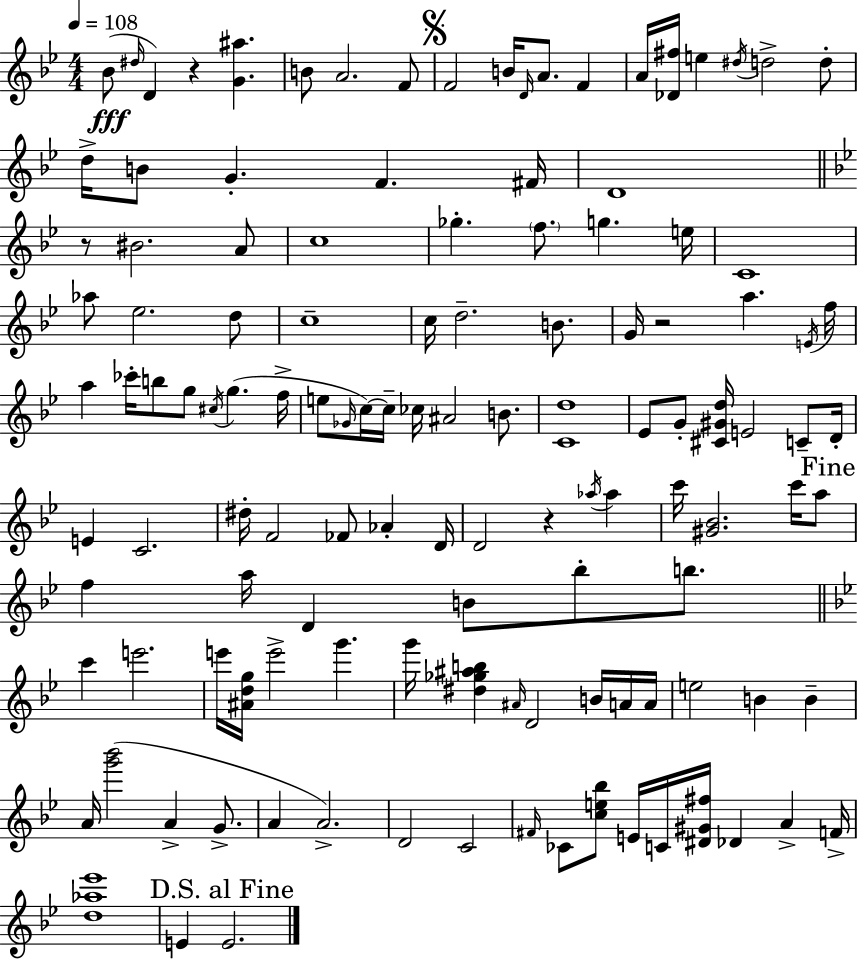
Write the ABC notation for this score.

X:1
T:
M:4/4
L:1/8
Q:1/4=108
K:Bb
(!fff!B {^d/2} =D2) z2 [G^a]3 | =B A6 F !segno!| F4 =B/2 {D/2} A3/2 F2 | A/2 [_D^f]/2 =e2 {/^d/2} !accent!=d4 .=d |
!accent!d/2 =B .G3 F3 ^F/2 | D8 ||
K:Gm
z ^B6 A | c8 | ._g3 f3/2 =g3 =e/2 | C8 |
_a e6 d | !tenuto!c8 | c/2 !tenuto!d6 =B3/2 | G/2 z4 a3 {/=E/2} f/2 |
a2 ._c'/2 =b g {/^c/2} (g3 !accent!f/2 | =e {_G/2} c/2-) !tenuto!c/2 _c/2 ^A4 =B3/2 | [Cd]8 | E .G [^C^Gd]/2 =E4 !tenuto!=C .D/2 |
=E2 C6 | .^d/2 F4 _F ._A2 =D/2 | D4 z2 {/_a/2} _a2 | c'/2 [^GB]6 c'/2 a "^Fine"|
f2 a/2 D2 =B ._b =b3/2 ||
K:Bb
c'2 =e'6 | =e'/2 [^Adg]/2 !accent!=e'4 g'3 | g'/2 [^d_g^a=b]2 {^A/2} =D4 =B/2 =A/2 =A/2 | =e4 =B2 !tenuto!=B2 |
A/2 ([g'b']4 !accent!A2 !accent!G3/2 | A2 !accent!A6) | D4 C4 | {^F/2} _C [=c=eb] =E/2 =C/2 [^D^G^f]/2 _D2 !accent!A2 !accent!=F/2 |
[d_ae']8 | =E2 =E6 "^D.S. al Fine"|]